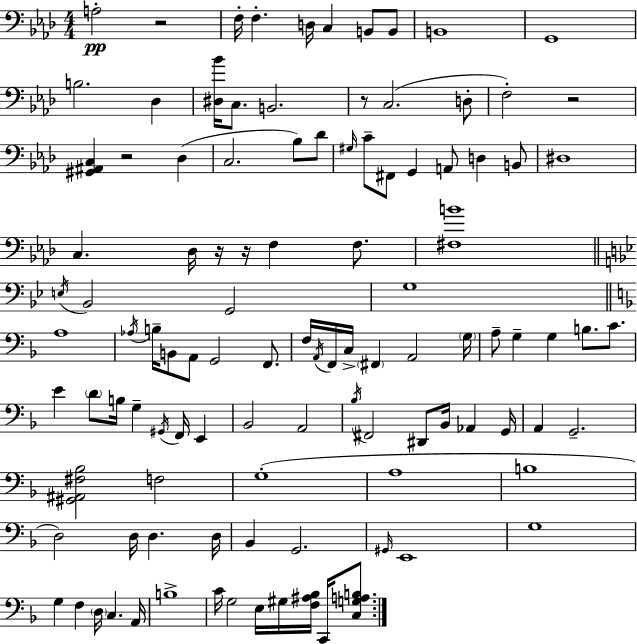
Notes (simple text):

A3/h R/h F3/s F3/q. D3/s C3/q B2/e B2/e B2/w G2/w B3/h. Db3/q [D#3,Bb4]/s C3/e. B2/h. R/e C3/h. D3/e F3/h R/h [G#2,A#2,C3]/q R/h Db3/q C3/h. Bb3/e Db4/e {G#3/s} C4/e F#2/e G2/q A2/e D3/q B2/e D#3/w C3/q. Db3/s R/s R/s F3/q F3/e. [F#3,B4]/w {E3/s} Bb2/h G2/h G3/w A3/w {Ab3/s} B3/s B2/e A2/e G2/h F2/e. F3/s {A2/s} F2/s C3/s F#2/q A2/h G3/s A3/e G3/q G3/q B3/e. C4/e. E4/q D4/e B3/s G3/q {G#2/s} F2/s E2/q Bb2/h A2/h {Bb3/s} F#2/h D#2/e Bb2/s Ab2/q G2/s A2/q G2/h. [G#2,A#2,F#3,Bb3]/h F3/h G3/w A3/w B3/w D3/h D3/s D3/q. D3/s Bb2/q G2/h. {G#2/s} E2/w G3/w G3/q F3/q D3/s C3/q. A2/s B3/w C4/s G3/h E3/s G#3/s [F3,A#3,Bb3]/s C2/s [C3,G3,A3,B3]/e.